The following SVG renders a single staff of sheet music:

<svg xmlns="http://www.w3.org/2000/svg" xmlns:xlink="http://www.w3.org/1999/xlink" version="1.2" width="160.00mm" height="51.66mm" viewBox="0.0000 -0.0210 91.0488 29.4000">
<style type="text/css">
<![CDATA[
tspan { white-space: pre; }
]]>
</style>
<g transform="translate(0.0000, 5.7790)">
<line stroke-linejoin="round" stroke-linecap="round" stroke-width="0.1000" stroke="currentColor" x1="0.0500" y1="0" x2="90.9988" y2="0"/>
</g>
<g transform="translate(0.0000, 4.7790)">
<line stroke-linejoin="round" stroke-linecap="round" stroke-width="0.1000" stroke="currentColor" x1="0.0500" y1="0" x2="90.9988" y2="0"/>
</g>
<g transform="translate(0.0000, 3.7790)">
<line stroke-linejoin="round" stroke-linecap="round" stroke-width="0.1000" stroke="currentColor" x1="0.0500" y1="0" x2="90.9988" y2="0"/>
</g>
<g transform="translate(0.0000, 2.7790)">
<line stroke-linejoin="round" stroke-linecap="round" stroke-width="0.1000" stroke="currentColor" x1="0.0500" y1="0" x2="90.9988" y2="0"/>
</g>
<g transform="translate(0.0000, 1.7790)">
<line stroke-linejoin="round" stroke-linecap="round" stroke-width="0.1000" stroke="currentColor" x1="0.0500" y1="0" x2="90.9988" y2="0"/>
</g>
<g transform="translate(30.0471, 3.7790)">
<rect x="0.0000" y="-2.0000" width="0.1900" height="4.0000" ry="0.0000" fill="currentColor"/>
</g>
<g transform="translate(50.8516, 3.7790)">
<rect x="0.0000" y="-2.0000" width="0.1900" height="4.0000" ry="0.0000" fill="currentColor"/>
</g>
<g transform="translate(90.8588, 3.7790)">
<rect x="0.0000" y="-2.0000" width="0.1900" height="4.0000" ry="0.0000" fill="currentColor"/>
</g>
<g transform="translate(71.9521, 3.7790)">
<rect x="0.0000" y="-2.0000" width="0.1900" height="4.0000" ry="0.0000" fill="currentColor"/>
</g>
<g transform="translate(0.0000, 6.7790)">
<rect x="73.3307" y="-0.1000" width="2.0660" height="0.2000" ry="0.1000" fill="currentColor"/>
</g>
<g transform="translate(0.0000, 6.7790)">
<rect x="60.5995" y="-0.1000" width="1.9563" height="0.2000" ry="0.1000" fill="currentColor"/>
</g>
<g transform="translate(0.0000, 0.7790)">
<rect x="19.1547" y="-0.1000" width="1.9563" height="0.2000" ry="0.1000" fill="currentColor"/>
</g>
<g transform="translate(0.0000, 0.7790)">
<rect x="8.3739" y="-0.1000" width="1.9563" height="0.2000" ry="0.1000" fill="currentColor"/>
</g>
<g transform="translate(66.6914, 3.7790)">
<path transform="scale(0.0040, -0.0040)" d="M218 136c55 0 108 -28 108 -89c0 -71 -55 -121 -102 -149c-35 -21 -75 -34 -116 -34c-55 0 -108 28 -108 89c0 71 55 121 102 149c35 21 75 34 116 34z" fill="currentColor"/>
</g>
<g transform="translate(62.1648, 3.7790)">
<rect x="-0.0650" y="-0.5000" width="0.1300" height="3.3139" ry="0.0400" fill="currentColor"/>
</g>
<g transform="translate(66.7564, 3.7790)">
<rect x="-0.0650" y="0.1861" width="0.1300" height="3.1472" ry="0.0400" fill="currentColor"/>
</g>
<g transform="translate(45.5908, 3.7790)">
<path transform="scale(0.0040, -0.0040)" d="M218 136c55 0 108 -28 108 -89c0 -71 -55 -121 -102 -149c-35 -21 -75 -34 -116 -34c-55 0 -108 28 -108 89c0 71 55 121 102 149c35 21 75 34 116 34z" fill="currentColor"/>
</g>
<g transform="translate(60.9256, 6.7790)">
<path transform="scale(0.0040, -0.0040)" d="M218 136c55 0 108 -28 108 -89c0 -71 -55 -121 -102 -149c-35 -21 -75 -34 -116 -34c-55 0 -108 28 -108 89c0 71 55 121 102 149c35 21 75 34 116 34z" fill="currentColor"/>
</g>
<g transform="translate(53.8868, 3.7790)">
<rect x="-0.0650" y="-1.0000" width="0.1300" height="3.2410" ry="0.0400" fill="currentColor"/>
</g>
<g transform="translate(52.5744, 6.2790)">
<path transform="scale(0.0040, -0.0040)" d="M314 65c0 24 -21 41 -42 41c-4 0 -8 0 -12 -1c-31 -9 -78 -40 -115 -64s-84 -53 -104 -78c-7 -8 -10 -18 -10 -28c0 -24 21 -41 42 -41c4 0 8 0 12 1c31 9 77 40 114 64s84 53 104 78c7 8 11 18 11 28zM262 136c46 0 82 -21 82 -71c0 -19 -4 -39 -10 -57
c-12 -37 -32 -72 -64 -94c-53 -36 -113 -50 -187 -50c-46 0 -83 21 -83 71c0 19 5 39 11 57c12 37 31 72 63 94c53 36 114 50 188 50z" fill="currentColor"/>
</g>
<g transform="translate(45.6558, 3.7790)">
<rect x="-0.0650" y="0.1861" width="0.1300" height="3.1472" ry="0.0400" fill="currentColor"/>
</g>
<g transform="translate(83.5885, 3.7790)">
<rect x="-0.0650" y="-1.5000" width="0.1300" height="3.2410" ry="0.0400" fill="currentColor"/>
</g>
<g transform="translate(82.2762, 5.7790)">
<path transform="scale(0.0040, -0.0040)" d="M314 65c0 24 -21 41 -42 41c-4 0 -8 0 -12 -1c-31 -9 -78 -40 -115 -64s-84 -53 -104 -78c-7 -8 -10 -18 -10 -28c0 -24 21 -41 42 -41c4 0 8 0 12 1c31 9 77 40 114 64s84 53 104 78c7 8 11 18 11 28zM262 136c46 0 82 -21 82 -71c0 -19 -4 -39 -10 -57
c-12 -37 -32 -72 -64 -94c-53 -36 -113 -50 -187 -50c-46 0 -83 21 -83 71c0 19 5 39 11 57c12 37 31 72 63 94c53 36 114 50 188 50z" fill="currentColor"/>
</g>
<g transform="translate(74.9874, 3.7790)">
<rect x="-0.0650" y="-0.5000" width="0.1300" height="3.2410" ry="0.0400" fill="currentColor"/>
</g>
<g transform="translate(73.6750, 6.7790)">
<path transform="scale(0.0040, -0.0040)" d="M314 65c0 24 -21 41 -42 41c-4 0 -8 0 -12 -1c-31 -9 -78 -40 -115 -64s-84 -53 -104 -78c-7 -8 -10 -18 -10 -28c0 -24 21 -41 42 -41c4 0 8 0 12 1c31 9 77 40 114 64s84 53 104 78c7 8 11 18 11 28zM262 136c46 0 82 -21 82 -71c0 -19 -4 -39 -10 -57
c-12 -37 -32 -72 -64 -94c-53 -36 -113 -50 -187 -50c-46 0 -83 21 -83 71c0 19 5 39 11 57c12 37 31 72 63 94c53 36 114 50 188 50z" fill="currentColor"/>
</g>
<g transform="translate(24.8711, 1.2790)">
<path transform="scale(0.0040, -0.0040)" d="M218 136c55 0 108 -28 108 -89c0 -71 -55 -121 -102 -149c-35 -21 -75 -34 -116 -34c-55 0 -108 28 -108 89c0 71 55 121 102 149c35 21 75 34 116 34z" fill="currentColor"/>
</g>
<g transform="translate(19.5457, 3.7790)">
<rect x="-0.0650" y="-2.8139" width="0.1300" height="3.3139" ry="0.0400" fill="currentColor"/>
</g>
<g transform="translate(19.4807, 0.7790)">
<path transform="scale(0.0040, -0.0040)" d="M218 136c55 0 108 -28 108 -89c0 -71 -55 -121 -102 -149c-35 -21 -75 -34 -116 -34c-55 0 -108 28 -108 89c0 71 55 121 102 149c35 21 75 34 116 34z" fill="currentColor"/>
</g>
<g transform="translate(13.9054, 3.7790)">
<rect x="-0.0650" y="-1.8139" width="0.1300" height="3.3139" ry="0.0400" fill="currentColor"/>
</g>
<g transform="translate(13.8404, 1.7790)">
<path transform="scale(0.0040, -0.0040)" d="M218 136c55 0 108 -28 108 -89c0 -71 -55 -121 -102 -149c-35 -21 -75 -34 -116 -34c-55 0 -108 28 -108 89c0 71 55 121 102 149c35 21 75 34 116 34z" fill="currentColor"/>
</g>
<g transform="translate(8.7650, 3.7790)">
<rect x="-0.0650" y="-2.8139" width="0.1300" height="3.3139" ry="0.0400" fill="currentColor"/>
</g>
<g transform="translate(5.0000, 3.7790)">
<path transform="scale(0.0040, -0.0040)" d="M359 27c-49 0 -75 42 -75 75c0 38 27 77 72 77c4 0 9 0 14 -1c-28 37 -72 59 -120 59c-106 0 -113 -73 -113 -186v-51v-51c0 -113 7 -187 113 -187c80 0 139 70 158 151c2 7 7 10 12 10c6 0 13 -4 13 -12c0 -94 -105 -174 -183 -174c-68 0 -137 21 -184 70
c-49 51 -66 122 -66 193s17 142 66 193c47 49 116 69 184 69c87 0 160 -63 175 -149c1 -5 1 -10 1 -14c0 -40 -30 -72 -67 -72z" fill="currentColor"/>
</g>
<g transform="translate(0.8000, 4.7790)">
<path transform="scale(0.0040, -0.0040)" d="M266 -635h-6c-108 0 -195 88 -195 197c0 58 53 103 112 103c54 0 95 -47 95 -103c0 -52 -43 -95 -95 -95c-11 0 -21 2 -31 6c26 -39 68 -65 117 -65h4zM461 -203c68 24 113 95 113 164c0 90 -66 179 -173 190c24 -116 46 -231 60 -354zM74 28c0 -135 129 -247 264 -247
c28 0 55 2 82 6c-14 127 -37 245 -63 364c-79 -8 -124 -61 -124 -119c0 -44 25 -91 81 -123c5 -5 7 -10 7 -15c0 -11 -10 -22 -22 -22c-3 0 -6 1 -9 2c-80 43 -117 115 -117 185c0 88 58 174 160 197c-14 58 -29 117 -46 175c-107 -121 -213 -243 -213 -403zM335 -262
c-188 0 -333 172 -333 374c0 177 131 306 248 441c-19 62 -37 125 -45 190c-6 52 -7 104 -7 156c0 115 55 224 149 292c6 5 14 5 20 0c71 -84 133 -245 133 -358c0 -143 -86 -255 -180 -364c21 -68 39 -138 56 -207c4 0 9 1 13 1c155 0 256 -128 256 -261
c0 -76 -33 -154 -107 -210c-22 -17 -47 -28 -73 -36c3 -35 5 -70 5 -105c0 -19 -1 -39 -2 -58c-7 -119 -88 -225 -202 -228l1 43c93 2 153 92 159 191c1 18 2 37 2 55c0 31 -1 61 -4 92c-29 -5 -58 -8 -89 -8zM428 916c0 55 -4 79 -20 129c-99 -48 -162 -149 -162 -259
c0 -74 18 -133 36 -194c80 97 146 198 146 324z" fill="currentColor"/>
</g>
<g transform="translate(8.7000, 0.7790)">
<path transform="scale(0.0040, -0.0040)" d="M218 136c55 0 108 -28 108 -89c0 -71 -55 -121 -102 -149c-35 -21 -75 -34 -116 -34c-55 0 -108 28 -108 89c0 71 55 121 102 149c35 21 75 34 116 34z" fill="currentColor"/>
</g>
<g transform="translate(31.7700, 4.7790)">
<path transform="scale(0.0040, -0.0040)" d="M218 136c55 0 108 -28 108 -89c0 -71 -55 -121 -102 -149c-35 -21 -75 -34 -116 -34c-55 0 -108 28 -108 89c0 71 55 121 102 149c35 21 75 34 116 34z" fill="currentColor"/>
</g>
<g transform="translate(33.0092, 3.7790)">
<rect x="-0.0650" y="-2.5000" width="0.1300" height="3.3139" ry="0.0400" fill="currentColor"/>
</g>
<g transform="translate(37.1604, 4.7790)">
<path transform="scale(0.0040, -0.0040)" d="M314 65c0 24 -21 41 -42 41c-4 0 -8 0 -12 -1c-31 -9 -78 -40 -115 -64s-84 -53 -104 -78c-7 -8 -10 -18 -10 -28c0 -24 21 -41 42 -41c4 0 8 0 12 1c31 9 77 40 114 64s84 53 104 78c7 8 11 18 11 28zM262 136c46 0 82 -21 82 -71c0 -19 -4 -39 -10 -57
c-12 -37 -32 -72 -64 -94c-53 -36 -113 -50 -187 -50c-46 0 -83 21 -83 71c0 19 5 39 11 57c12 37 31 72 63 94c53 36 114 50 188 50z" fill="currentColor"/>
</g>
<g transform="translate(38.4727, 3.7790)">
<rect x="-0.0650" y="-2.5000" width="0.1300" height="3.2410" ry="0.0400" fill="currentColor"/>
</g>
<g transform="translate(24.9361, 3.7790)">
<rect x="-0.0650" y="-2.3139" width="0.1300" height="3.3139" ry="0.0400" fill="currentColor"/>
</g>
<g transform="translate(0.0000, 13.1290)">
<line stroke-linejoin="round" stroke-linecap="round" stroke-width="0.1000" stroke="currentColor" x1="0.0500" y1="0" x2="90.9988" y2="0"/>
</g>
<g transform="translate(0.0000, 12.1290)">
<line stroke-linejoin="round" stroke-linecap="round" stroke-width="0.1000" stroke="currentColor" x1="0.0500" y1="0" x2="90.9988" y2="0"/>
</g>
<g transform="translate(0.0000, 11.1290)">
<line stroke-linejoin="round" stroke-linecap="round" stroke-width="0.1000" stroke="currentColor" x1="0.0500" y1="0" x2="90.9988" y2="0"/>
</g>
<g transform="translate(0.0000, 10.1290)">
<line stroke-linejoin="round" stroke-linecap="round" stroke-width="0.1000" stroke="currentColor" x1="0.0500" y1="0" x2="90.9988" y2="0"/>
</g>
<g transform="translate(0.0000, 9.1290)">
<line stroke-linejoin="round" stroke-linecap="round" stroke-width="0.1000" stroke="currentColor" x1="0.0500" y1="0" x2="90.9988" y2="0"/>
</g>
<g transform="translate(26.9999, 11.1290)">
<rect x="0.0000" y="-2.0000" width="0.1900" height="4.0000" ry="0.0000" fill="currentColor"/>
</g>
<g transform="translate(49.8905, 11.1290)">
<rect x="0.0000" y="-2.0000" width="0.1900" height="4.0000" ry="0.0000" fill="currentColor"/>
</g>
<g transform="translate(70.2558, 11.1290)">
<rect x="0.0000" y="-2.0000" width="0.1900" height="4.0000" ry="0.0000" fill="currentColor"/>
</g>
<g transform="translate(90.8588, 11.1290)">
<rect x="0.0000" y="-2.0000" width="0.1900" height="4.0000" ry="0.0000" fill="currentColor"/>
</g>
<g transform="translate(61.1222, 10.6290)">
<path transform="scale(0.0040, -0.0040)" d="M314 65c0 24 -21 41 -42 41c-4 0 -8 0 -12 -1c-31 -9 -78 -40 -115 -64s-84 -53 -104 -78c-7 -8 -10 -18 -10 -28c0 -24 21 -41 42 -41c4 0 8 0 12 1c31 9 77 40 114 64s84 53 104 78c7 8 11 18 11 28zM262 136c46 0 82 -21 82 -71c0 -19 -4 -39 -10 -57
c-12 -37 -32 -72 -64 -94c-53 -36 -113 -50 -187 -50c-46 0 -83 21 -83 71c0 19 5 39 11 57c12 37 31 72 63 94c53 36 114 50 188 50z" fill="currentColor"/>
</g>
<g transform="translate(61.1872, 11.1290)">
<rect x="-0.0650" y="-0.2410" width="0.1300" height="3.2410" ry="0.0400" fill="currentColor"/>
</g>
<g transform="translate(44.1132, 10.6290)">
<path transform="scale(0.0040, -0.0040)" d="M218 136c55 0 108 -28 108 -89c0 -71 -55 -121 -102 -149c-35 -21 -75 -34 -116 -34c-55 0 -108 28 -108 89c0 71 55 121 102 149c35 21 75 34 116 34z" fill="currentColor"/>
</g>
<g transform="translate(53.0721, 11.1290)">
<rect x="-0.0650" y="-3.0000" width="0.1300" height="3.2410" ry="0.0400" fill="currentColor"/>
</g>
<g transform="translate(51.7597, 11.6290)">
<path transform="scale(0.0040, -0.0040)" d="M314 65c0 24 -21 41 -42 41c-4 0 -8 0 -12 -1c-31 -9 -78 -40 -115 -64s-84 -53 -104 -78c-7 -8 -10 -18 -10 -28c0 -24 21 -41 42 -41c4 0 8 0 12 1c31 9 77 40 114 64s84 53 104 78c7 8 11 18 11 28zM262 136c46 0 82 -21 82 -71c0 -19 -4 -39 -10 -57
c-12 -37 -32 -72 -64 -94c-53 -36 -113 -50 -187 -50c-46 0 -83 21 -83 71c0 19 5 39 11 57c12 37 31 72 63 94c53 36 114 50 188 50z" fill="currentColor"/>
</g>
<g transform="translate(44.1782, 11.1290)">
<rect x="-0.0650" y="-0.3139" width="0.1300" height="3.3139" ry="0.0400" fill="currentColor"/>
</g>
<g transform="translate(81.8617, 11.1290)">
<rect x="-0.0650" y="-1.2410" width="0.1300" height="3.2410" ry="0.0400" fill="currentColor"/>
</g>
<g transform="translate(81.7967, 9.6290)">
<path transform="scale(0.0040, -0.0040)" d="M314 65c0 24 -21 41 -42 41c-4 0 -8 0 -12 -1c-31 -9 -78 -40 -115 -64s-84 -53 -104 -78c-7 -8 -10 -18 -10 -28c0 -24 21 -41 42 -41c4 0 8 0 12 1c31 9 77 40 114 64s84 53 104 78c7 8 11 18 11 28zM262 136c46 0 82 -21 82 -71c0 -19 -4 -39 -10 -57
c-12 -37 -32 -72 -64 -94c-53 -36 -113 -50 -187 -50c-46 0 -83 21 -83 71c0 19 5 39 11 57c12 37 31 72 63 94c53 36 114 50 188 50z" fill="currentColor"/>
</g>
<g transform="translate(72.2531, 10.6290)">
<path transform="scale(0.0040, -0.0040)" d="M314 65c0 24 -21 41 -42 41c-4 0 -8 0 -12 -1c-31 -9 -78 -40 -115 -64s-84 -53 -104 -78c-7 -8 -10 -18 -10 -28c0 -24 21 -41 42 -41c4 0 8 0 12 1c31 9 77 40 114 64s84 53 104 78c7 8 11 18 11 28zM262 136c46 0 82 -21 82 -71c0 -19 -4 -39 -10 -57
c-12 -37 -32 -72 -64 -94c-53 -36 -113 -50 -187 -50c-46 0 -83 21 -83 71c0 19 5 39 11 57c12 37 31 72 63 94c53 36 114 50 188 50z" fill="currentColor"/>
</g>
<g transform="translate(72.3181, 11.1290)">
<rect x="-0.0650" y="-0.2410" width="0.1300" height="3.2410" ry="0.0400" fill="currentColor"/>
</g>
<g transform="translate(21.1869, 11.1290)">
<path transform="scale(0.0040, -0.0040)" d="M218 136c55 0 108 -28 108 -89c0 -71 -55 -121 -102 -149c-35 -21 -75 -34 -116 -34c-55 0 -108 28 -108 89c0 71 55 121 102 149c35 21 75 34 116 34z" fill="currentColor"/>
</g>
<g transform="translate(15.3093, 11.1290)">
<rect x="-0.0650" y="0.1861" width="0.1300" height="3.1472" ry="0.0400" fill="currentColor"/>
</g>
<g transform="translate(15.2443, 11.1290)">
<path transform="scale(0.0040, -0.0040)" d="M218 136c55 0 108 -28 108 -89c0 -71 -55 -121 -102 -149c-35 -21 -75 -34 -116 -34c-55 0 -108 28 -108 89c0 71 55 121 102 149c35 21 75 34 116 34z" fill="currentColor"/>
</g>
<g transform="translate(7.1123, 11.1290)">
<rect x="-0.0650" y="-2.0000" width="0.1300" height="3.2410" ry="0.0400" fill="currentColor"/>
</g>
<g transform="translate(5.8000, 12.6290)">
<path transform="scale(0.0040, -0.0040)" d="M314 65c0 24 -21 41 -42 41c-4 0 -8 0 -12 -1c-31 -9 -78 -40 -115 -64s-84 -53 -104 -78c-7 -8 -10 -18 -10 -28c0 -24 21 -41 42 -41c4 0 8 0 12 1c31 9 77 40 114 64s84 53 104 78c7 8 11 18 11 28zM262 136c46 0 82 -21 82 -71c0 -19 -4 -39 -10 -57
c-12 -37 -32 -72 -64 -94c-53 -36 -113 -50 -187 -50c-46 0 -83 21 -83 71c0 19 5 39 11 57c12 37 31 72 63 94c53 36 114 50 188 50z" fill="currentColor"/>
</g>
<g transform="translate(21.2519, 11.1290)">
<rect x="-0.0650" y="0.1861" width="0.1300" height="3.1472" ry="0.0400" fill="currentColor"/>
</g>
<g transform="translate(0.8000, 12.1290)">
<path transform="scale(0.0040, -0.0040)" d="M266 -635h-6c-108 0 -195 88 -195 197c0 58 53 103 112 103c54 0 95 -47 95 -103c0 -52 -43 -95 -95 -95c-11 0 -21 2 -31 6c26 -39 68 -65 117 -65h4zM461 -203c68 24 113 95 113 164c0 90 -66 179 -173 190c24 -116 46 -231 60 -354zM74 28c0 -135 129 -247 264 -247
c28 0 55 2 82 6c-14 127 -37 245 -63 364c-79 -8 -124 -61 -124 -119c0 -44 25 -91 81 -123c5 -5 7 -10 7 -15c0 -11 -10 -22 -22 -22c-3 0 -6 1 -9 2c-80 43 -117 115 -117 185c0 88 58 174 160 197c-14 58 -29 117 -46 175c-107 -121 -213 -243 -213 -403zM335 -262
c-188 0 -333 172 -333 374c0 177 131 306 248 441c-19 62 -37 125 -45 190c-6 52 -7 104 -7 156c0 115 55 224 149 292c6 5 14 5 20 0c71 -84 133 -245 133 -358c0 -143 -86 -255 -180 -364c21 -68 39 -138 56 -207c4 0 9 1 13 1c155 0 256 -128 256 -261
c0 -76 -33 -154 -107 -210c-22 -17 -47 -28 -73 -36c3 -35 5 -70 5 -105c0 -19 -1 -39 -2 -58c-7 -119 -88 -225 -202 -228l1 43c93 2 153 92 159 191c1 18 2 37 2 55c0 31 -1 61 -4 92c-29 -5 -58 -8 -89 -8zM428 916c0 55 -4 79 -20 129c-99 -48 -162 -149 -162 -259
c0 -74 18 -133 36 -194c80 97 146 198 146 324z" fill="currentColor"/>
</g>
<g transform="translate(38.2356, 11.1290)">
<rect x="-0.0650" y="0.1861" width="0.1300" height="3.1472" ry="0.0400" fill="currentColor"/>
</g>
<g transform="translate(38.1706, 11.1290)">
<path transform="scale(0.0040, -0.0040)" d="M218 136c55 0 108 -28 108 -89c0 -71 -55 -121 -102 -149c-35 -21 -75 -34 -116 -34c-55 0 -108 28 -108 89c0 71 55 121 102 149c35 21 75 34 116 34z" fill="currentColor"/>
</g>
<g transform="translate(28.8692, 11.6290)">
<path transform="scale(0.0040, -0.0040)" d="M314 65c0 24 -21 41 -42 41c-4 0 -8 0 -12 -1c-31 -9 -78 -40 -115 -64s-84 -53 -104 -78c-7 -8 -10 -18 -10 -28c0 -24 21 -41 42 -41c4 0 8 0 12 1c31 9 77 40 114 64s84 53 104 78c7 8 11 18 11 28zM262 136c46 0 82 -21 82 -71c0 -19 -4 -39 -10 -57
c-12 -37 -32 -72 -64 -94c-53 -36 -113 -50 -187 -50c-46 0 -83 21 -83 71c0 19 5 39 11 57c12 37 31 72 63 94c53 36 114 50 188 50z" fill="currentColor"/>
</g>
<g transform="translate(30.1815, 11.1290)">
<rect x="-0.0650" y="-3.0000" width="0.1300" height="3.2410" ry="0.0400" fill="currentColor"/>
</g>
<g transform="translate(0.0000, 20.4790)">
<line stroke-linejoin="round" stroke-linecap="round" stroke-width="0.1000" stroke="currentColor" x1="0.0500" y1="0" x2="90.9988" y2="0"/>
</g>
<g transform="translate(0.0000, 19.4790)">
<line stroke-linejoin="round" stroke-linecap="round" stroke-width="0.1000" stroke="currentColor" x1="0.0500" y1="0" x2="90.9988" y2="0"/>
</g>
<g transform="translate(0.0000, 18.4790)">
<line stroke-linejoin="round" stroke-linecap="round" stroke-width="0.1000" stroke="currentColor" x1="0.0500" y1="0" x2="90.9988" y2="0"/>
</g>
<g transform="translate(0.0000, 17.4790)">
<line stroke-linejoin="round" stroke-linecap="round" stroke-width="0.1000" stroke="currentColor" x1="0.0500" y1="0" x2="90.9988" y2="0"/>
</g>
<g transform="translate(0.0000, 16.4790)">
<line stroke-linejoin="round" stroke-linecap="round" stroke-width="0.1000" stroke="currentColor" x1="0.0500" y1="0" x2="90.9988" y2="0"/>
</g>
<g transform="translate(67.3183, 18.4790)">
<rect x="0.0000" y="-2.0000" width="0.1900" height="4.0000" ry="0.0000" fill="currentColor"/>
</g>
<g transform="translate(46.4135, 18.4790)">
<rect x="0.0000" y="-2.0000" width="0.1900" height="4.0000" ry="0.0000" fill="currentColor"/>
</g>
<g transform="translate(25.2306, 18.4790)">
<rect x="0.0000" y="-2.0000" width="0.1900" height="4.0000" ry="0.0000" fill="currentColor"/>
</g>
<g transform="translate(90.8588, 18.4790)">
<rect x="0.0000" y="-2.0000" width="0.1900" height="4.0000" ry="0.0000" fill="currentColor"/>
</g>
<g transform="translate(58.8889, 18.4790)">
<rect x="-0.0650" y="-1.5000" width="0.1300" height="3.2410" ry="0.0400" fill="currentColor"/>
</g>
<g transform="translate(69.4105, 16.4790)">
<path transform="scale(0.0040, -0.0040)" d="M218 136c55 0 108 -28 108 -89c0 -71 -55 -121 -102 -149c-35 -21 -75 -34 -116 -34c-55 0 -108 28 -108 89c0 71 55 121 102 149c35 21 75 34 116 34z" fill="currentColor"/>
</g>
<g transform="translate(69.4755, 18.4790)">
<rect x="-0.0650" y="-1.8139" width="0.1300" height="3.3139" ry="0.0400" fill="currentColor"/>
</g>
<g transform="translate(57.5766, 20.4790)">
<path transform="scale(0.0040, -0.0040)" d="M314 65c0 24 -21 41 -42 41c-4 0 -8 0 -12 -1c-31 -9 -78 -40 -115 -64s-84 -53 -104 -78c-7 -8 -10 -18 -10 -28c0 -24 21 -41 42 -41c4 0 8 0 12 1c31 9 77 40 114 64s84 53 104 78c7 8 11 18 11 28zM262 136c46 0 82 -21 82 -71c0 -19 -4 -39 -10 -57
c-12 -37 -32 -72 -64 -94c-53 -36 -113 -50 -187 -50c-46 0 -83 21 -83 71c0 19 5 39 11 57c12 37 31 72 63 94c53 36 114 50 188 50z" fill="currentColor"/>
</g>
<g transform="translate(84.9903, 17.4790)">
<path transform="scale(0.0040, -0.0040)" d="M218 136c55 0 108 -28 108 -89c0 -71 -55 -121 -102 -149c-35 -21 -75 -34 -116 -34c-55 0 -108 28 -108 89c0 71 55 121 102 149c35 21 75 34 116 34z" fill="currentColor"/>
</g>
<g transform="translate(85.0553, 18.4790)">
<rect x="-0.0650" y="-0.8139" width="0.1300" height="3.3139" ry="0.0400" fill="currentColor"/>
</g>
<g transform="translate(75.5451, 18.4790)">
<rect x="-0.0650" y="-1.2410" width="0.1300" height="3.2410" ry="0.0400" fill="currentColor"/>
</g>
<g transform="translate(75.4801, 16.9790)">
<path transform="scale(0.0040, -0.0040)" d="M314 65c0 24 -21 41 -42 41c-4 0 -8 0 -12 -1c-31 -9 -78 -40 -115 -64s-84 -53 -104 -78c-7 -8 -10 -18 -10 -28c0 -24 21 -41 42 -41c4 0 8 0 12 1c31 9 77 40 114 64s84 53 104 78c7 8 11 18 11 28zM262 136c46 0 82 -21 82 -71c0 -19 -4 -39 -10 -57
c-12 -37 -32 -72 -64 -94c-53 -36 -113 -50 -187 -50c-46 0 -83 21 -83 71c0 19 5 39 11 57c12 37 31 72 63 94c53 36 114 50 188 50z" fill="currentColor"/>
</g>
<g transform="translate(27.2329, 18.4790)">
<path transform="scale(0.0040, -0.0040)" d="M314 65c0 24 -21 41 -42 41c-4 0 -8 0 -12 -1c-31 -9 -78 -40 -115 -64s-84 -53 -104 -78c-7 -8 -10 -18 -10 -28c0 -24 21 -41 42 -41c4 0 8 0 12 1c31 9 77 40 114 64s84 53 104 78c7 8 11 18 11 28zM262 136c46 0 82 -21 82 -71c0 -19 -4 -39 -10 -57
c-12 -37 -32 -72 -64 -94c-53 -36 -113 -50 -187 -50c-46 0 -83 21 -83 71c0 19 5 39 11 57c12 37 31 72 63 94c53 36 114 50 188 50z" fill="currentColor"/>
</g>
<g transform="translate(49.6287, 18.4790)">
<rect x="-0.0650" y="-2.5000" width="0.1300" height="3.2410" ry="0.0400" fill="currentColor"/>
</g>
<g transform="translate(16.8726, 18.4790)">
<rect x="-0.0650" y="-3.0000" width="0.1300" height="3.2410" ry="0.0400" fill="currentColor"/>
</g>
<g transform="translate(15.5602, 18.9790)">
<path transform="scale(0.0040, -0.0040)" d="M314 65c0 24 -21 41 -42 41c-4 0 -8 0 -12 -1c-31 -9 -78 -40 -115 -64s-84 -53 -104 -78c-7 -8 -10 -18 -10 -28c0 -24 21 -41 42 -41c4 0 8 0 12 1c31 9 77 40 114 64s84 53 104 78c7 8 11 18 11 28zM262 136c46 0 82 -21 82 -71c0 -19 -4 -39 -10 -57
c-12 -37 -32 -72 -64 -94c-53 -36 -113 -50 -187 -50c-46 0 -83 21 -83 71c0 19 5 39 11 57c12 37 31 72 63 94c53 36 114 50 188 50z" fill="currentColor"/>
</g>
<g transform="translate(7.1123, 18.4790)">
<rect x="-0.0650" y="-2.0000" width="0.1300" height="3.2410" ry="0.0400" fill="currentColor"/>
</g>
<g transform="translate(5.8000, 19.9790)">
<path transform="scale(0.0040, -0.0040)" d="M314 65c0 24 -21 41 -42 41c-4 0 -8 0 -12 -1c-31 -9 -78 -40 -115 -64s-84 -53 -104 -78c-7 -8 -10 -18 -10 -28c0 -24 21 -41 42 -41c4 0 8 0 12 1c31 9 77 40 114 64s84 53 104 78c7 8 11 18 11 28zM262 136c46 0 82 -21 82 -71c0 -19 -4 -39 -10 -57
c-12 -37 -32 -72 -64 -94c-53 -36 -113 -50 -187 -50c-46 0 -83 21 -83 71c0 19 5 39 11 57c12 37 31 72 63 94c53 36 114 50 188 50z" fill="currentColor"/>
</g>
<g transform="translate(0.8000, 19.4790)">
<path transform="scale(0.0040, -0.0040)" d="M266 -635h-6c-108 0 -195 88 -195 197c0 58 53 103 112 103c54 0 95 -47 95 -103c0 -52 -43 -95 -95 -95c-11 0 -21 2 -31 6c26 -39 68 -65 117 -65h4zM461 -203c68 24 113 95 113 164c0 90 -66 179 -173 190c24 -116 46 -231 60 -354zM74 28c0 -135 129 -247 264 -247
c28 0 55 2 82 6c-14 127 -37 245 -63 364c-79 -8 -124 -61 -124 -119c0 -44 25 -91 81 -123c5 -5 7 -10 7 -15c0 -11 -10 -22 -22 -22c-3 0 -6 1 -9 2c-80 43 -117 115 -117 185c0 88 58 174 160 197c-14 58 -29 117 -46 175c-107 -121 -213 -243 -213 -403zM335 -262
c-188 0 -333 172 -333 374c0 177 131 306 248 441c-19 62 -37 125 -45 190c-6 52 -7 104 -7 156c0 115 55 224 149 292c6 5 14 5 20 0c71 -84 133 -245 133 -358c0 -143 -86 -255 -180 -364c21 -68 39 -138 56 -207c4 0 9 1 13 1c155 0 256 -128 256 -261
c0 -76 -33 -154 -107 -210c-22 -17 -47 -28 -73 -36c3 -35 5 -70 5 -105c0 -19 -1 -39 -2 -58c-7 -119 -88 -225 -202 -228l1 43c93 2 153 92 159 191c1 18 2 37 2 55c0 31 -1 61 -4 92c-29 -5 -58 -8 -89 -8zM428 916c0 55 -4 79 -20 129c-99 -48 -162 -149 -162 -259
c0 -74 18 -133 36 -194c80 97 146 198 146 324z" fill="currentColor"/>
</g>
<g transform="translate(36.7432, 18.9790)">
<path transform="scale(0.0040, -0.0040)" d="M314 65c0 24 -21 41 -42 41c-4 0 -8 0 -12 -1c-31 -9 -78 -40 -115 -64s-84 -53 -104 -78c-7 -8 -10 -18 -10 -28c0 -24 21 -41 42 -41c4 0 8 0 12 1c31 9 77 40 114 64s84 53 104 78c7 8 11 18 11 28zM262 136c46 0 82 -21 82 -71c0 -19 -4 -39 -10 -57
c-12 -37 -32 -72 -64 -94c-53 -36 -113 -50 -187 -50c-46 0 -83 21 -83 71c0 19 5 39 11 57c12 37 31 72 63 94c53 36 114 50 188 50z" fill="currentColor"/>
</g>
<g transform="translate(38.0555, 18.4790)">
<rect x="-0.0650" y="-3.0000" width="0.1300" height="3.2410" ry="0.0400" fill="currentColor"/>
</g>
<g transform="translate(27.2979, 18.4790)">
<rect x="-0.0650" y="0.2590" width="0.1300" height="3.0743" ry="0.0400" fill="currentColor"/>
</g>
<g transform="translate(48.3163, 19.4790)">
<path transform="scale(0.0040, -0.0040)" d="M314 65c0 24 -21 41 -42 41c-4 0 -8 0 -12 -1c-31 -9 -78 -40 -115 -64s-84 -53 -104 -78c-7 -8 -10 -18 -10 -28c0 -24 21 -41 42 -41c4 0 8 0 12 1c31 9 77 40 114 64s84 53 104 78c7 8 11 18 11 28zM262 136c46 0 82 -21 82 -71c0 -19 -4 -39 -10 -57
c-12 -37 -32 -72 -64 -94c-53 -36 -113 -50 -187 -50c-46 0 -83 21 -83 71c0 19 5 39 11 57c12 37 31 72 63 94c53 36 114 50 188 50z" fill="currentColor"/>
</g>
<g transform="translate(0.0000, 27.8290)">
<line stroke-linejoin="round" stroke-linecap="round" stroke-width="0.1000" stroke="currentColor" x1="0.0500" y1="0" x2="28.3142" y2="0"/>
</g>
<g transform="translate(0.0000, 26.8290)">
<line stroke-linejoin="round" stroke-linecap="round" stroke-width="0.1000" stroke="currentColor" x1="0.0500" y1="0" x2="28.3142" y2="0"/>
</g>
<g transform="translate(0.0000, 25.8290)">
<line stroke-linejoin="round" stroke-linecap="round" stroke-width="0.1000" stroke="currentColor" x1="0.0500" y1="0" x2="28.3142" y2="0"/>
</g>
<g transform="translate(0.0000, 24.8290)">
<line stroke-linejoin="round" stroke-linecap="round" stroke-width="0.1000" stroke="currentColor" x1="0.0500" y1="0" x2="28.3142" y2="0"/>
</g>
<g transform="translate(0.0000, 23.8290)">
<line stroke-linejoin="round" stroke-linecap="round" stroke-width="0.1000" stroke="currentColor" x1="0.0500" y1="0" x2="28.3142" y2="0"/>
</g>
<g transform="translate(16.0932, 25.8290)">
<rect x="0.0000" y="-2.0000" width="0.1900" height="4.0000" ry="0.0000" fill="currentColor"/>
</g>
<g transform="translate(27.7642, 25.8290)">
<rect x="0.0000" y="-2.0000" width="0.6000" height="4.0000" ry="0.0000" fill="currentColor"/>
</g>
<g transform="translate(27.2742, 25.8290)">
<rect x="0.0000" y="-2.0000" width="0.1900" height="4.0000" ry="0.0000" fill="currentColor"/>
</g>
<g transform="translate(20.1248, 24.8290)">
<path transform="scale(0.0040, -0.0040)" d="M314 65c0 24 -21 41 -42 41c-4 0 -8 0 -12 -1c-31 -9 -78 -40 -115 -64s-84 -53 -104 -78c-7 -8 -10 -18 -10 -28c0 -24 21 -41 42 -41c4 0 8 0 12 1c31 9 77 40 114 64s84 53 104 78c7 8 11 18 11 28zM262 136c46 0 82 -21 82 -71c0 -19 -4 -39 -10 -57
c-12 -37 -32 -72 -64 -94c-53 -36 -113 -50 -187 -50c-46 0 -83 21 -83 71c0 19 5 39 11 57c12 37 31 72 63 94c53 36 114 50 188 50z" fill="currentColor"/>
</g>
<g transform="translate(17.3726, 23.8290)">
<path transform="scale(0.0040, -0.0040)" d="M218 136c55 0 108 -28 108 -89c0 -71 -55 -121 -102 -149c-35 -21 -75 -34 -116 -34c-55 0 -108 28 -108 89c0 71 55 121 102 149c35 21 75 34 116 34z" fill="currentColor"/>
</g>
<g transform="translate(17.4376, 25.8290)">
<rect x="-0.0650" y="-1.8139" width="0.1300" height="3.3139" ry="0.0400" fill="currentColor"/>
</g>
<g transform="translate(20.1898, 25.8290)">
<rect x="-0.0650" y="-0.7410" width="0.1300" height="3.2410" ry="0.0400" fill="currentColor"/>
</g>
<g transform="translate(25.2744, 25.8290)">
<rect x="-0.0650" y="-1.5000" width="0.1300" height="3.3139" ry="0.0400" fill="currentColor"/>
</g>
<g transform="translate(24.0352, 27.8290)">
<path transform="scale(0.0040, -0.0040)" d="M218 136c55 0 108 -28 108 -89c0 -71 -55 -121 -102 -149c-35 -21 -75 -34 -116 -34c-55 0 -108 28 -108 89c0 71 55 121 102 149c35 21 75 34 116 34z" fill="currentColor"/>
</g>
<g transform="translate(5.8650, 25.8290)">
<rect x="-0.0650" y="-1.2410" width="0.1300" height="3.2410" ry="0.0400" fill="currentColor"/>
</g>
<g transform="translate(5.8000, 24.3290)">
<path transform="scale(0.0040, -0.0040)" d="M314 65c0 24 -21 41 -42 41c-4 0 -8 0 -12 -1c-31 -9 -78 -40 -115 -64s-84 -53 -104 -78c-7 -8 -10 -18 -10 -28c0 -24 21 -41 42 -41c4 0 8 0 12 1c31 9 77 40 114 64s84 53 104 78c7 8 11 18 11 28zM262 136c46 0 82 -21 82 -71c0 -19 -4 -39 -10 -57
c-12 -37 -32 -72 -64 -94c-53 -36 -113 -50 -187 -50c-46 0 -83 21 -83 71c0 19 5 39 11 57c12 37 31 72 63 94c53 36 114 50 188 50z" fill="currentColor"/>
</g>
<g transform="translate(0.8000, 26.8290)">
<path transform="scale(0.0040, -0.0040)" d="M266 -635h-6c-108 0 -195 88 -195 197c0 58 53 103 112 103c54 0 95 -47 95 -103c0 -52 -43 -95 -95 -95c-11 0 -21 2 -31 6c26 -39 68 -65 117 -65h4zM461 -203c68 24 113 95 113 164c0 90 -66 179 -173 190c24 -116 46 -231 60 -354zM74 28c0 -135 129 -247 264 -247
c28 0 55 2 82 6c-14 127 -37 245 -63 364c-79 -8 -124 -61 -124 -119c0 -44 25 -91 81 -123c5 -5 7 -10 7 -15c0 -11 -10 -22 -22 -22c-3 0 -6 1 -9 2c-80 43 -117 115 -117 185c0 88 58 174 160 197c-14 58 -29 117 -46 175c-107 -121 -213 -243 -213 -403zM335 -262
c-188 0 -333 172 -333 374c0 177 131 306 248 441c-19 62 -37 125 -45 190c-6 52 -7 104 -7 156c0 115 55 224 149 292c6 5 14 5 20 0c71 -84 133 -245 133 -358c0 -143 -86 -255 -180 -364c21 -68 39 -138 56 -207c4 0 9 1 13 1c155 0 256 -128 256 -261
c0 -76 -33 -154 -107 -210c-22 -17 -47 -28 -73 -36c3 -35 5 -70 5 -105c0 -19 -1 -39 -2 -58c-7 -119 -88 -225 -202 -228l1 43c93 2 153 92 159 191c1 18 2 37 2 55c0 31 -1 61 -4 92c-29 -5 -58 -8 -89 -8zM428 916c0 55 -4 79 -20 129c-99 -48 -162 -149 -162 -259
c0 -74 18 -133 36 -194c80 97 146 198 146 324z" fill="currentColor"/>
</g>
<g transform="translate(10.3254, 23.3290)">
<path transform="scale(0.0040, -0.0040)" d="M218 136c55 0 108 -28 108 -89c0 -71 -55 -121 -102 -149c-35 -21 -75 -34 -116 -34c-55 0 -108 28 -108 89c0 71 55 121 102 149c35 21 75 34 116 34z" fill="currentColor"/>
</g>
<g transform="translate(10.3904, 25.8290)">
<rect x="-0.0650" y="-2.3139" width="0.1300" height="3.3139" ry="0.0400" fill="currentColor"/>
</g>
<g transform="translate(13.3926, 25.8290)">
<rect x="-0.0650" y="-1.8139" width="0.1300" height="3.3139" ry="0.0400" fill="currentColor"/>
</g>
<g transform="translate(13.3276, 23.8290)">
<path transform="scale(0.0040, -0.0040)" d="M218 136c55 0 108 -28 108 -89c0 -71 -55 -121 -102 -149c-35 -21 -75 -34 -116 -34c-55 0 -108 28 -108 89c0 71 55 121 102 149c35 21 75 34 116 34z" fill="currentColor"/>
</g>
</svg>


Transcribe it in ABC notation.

X:1
T:
M:C
L:1/8
K:C
a2 f2 a2 g2 | G2 G4 B2 | D4 C2 B2 | C4 E4 |
F4 B2 B2 | A4 B2 c2 | A4 c4 | c4 e4 |
F4 A4 | B4 A4 | G4 E4 | f2 e4 d2 |
e4 g2 f2 | f2 d4 E2 |]